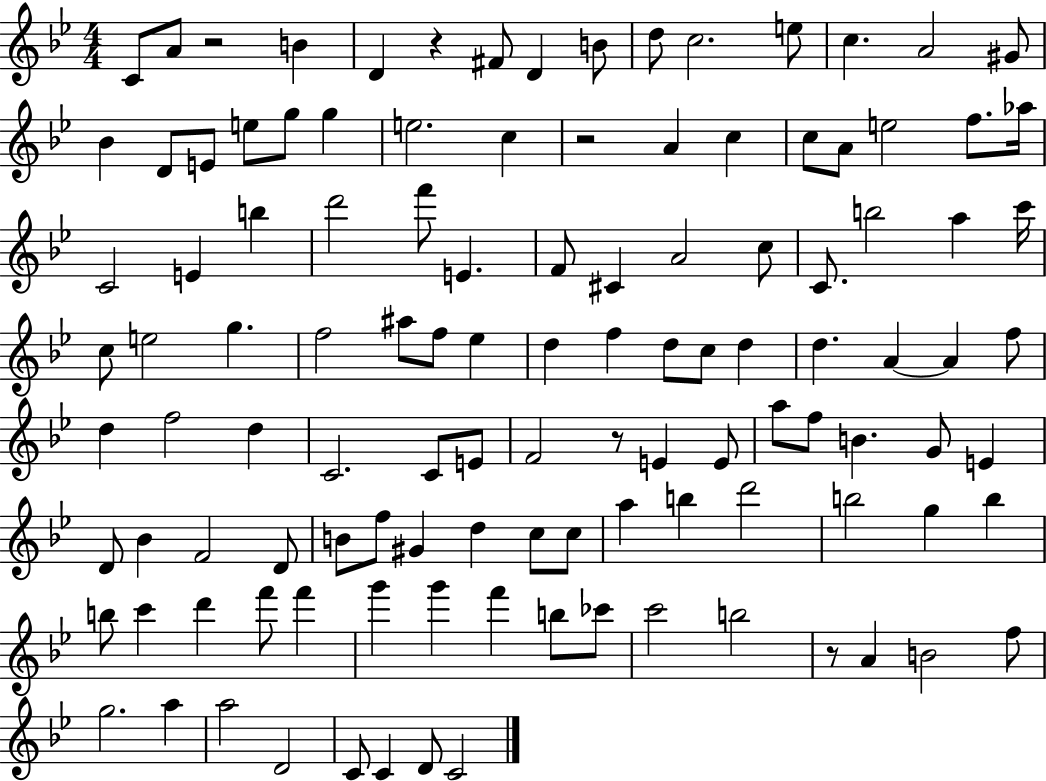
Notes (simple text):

C4/e A4/e R/h B4/q D4/q R/q F#4/e D4/q B4/e D5/e C5/h. E5/e C5/q. A4/h G#4/e Bb4/q D4/e E4/e E5/e G5/e G5/q E5/h. C5/q R/h A4/q C5/q C5/e A4/e E5/h F5/e. Ab5/s C4/h E4/q B5/q D6/h F6/e E4/q. F4/e C#4/q A4/h C5/e C4/e. B5/h A5/q C6/s C5/e E5/h G5/q. F5/h A#5/e F5/e Eb5/q D5/q F5/q D5/e C5/e D5/q D5/q. A4/q A4/q F5/e D5/q F5/h D5/q C4/h. C4/e E4/e F4/h R/e E4/q E4/e A5/e F5/e B4/q. G4/e E4/q D4/e Bb4/q F4/h D4/e B4/e F5/e G#4/q D5/q C5/e C5/e A5/q B5/q D6/h B5/h G5/q B5/q B5/e C6/q D6/q F6/e F6/q G6/q G6/q F6/q B5/e Cb6/e C6/h B5/h R/e A4/q B4/h F5/e G5/h. A5/q A5/h D4/h C4/e C4/q D4/e C4/h